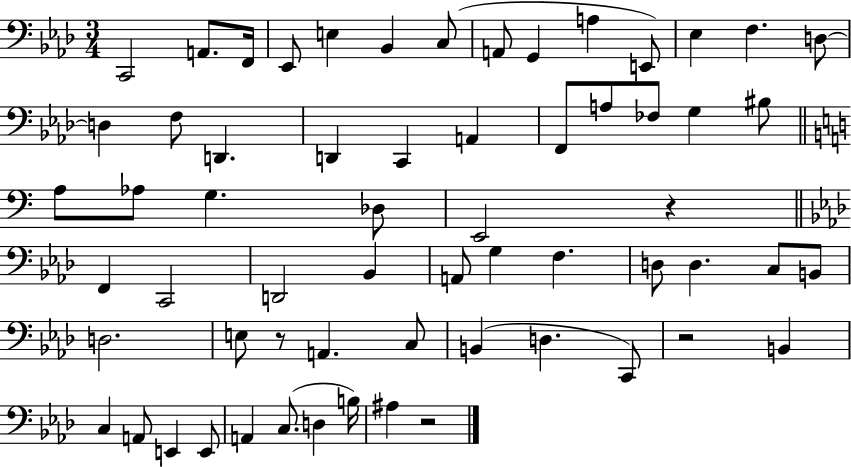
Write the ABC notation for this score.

X:1
T:
M:3/4
L:1/8
K:Ab clef=bass
C,,4 =A,,3/2 F,,/2 | E,, =E,2 B,,2 (C, | =A,, G,,2 =A,2 =E,,) | E,2 F,3 =D,- |
=D,2 F, =D,,3 | =D,,2 C,,2 =A,,2 | F,, =A, _F, G,2 ^B, ||
K:Am clef=bass
A, _A, G,3 _D, | E,,4 z2 ||
K:Fm clef=bass
F,,2 C,,4 | =D,,4 B,,2 | =A,, G,2 F,3 | =D, =D,3 C, =B,, |
=D,6 | =E, z =A,,3 C, | (=B,,2 =D,3 C,,) | z4 =B,,2 |
C,2 =A,, =E,,2 =E,, | =A,,2 (C,3/2 =D,2 =B,/2) | ^A,2 z4 |]